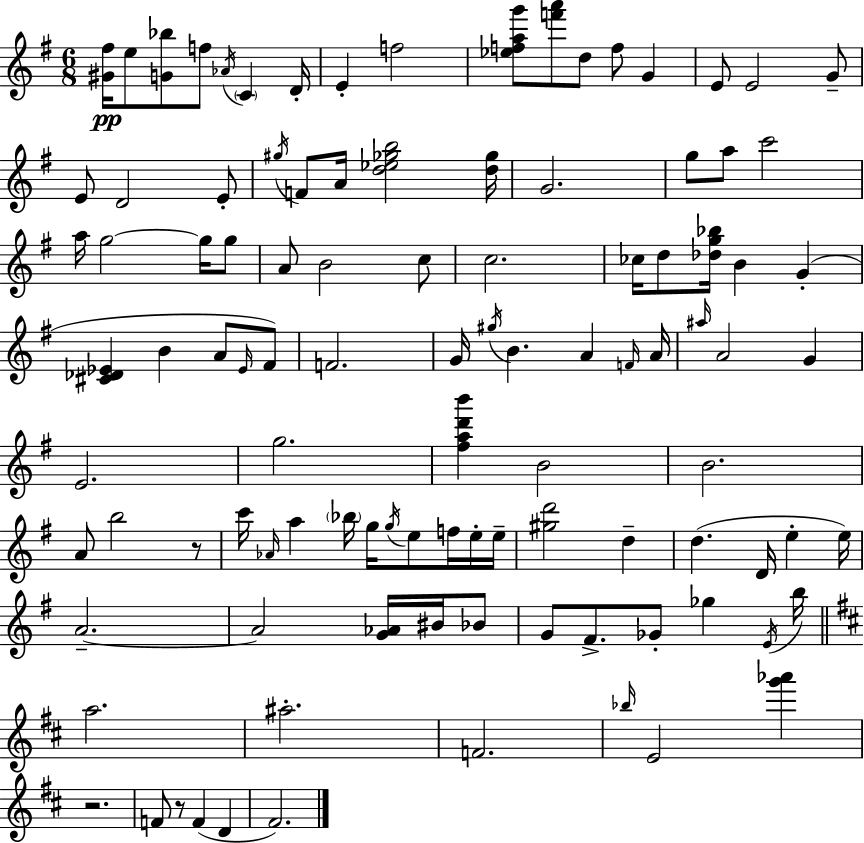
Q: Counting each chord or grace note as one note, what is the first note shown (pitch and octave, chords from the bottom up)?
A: [G#4,F#5]